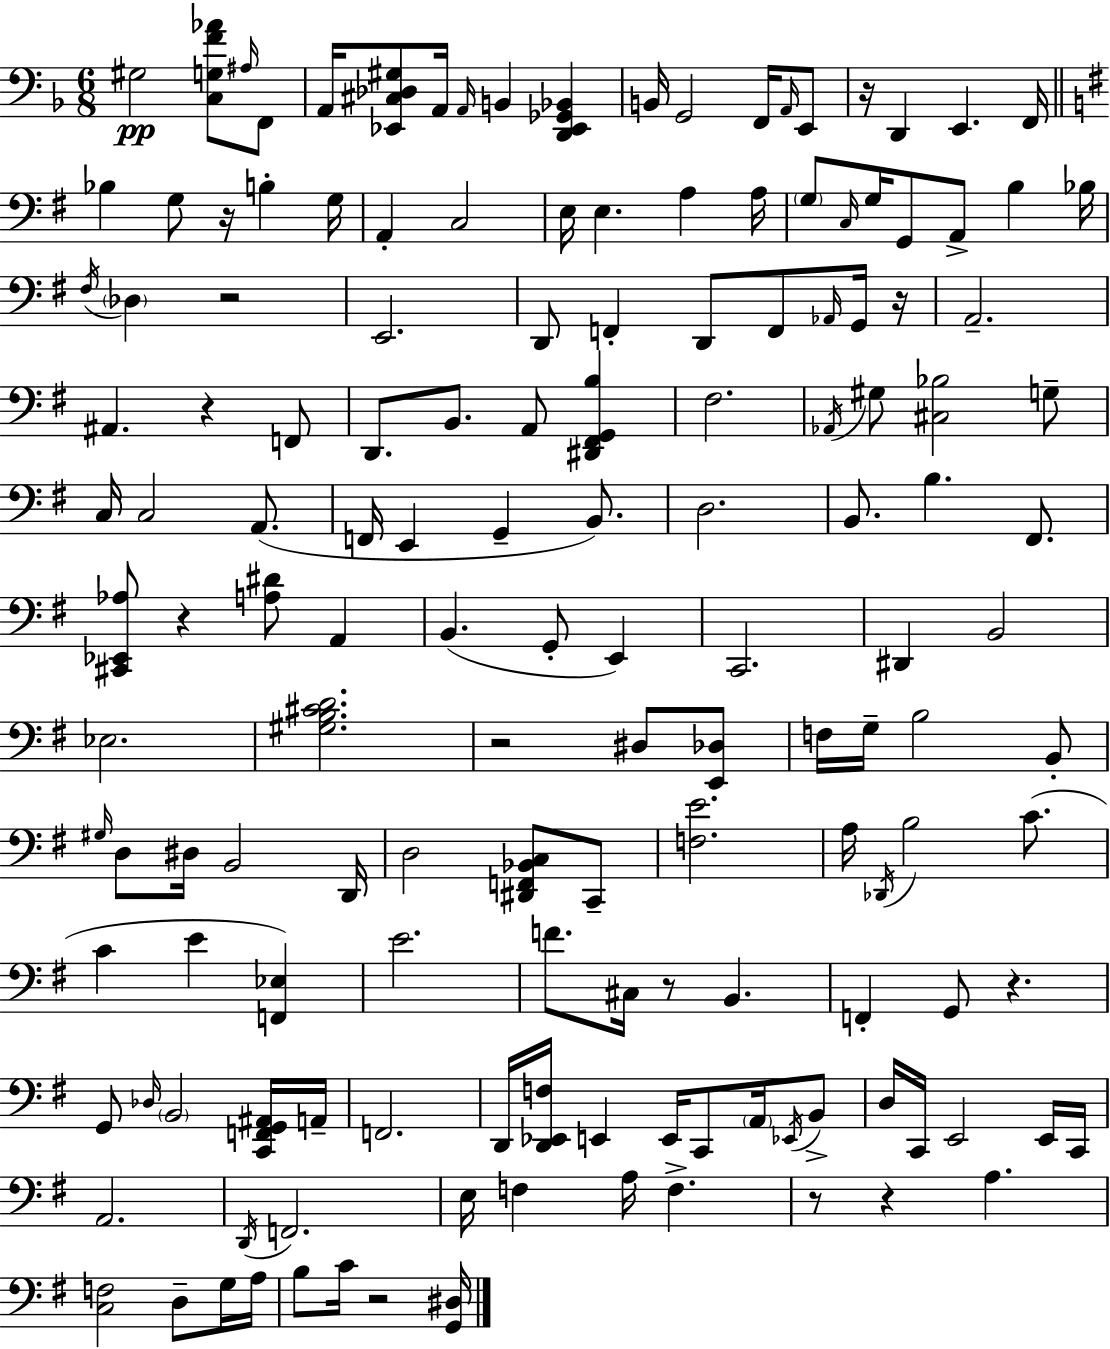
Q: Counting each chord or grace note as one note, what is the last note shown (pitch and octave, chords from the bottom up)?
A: [G2,D#3]